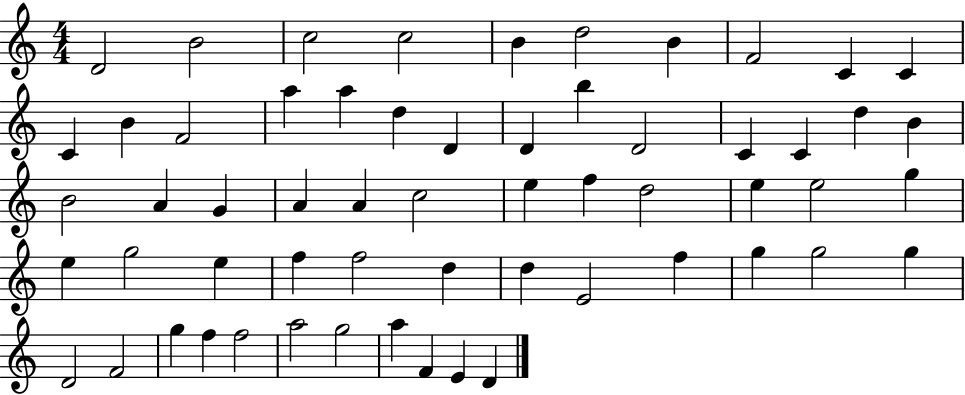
D4/h B4/h C5/h C5/h B4/q D5/h B4/q F4/h C4/q C4/q C4/q B4/q F4/h A5/q A5/q D5/q D4/q D4/q B5/q D4/h C4/q C4/q D5/q B4/q B4/h A4/q G4/q A4/q A4/q C5/h E5/q F5/q D5/h E5/q E5/h G5/q E5/q G5/h E5/q F5/q F5/h D5/q D5/q E4/h F5/q G5/q G5/h G5/q D4/h F4/h G5/q F5/q F5/h A5/h G5/h A5/q F4/q E4/q D4/q